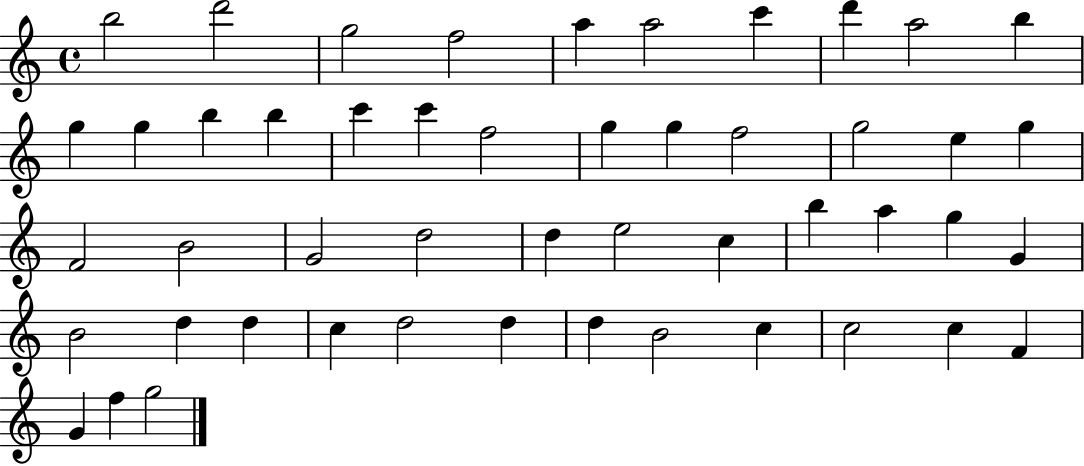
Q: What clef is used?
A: treble